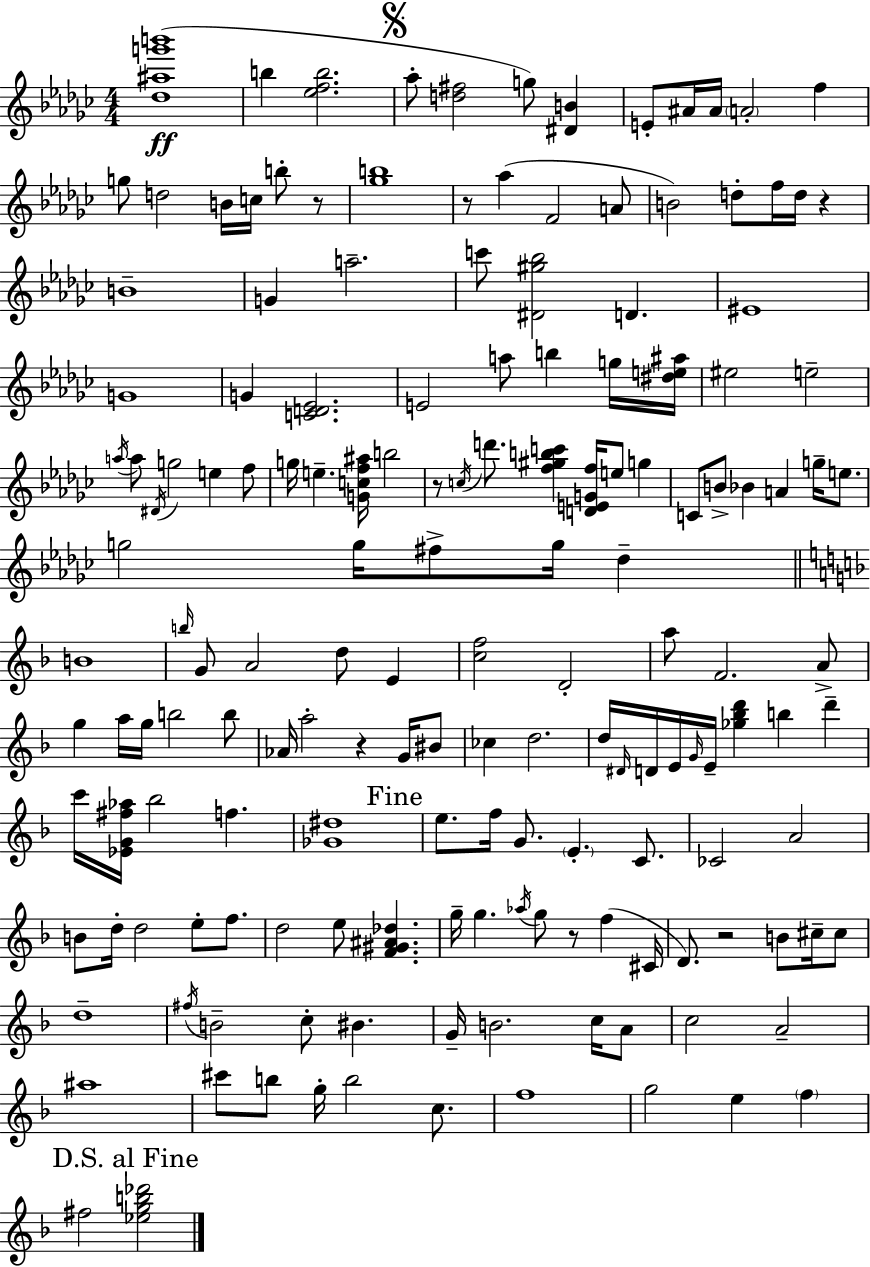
{
  \clef treble
  \numericTimeSignature
  \time 4/4
  \key ees \minor
  <des'' ais'' g''' b'''>1(\ff | b''4 <ees'' f'' b''>2. | \mark \markup { \musicglyph "scripts.segno" } aes''8-. <d'' fis''>2 g''8) <dis' b'>4 | e'8-. ais'16 ais'16 \parenthesize a'2-. f''4 | \break g''8 d''2 b'16 c''16 b''8-. r8 | <ges'' b''>1 | r8 aes''4( f'2 a'8 | b'2) d''8-. f''16 d''16 r4 | \break b'1-- | g'4 a''2.-- | c'''8 <dis' gis'' bes''>2 d'4. | eis'1 | \break g'1 | g'4 <c' d' ees'>2. | e'2 a''8 b''4 g''16 <dis'' e'' ais''>16 | eis''2 e''2-- | \break \acciaccatura { a''16 } a''8 \acciaccatura { dis'16 } g''2 e''4 f''8 | g''16 e''4.-- <g' c'' f'' ais''>16 b''2 | r8 \acciaccatura { c''16 } d'''8. <f'' gis'' b'' c'''>4 <d' e' g' f''>16 e''8 g''4 | c'8 b'8-> bes'4 a'4 g''16-- e''8. | \break g''2 g''16 fis''8-> g''16 des''4-- | \bar "||" \break \key d \minor b'1 | \grace { b''16 } g'8 a'2 d''8 e'4 | <c'' f''>2 d'2-. | a''8 f'2. a'8-> | \break g''4 a''16 g''16 b''2 b''8 | aes'16 a''2-. r4 g'16 bis'8 | ces''4 d''2. | d''16 \grace { dis'16 } d'16 e'16 \grace { g'16 } e'16-- <ges'' bes'' d'''>4 b''4 d'''4-- | \break c'''16 <ees' g' fis'' aes''>16 bes''2 f''4. | <ges' dis''>1 | \once \override Score.RehearsalMark.break-visibility = #begin-of-line-invisible \once \override Score.RehearsalMark.self-alignment-X = #RIGHT \mark "Fine" e''8. f''16 g'8. \parenthesize e'4.-. c'8. | ces'2 a'2 | \break b'8 d''16-. d''2 e''8-. f''8. | d''2 e''8 <f' gis' ais' des''>4. | g''16-- g''4. \acciaccatura { aes''16 } g''8 r8 f''4( cis'16 | d'8.) r2 b'8 cis''16-- cis''8 | \break d''1-- | \acciaccatura { fis''16 } b'2-- c''8-. bis'4. | g'16-- b'2. c''16 a'8 | c''2 a'2-- | \break ais''1 | cis'''8 b''8 g''16-. b''2 c''8. | f''1 | g''2 e''4 \parenthesize f''4 | \break fis''2 <ees'' g'' b'' des'''>2 | \once \override Score.RehearsalMark.break-visibility = #begin-of-line-invisible \once \override Score.RehearsalMark.self-alignment-X = #RIGHT \mark "D.S. al Fine" \bar "|."
}